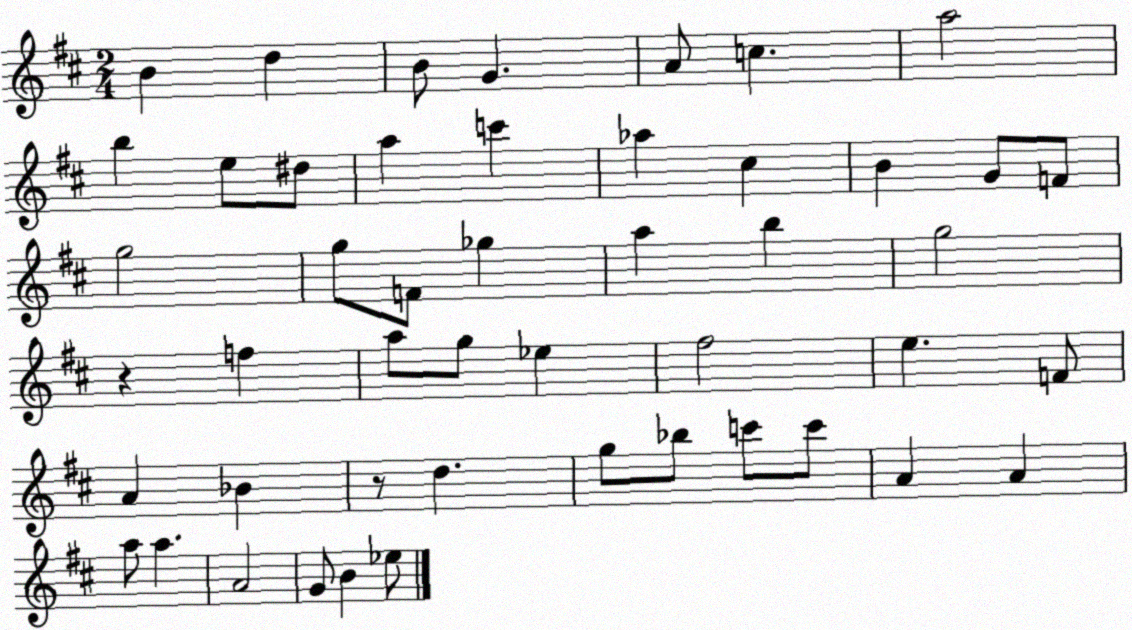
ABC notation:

X:1
T:
M:2/4
L:1/8
K:D
B2 d2 | B G3 | A =c3 | a4 |
b2 e ^d | a2 =c'2 | _a2 c2 | B2 G =F |
g4 | g =F _g2 | a2 b2 | g4 |
z2 =f2 | a g _e2 | f4 | e3 =F |
A2 _B2 | z d3 | g _b =c' =c' | A2 A2 |
a a3 | A4 | G B2 _e |]